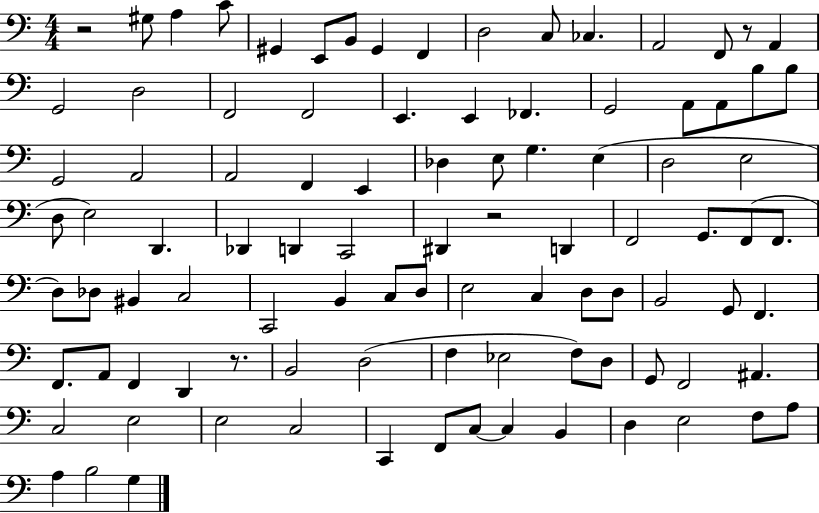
{
  \clef bass
  \numericTimeSignature
  \time 4/4
  \key c \major
  r2 gis8 a4 c'8 | gis,4 e,8 b,8 gis,4 f,4 | d2 c8 ces4. | a,2 f,8 r8 a,4 | \break g,2 d2 | f,2 f,2 | e,4. e,4 fes,4. | g,2 a,8 a,8 b8 b8 | \break g,2 a,2 | a,2 f,4 e,4 | des4 e8 g4. e4( | d2 e2 | \break d8 e2) d,4. | des,4 d,4 c,2 | dis,4 r2 d,4 | f,2 g,8. f,8( f,8. | \break d8) des8 bis,4 c2 | c,2 b,4 c8 d8 | e2 c4 d8 d8 | b,2 g,8 f,4. | \break f,8. a,8 f,4 d,4 r8. | b,2 d2( | f4 ees2 f8) d8 | g,8 f,2 ais,4. | \break c2 e2 | e2 c2 | c,4 f,8 c8~ c4 b,4 | d4 e2 f8 a8 | \break a4 b2 g4 | \bar "|."
}